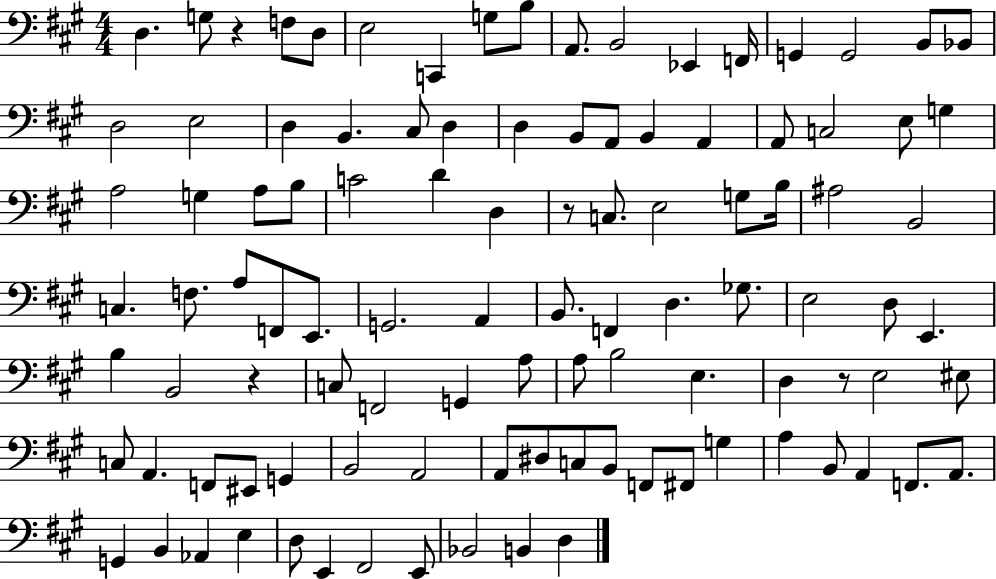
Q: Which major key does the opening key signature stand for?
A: A major